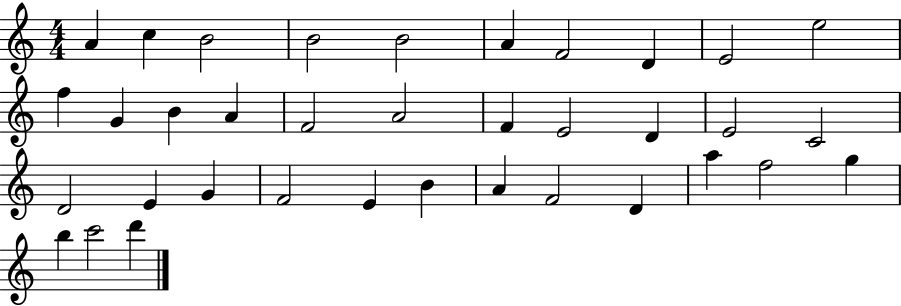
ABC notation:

X:1
T:
M:4/4
L:1/8
K:C
A2 c2 B4 | B4 B4 | A2 F4 D2 | E4 e4 |
f2 G2 B2 A2 | F4 A4 | F2 E4 D2 | E4 C4 |
D4 E2 G2 | F4 E2 B2 | A2 F4 D2 | a2 f4 g2 |
b2 c'4 d'2 |]